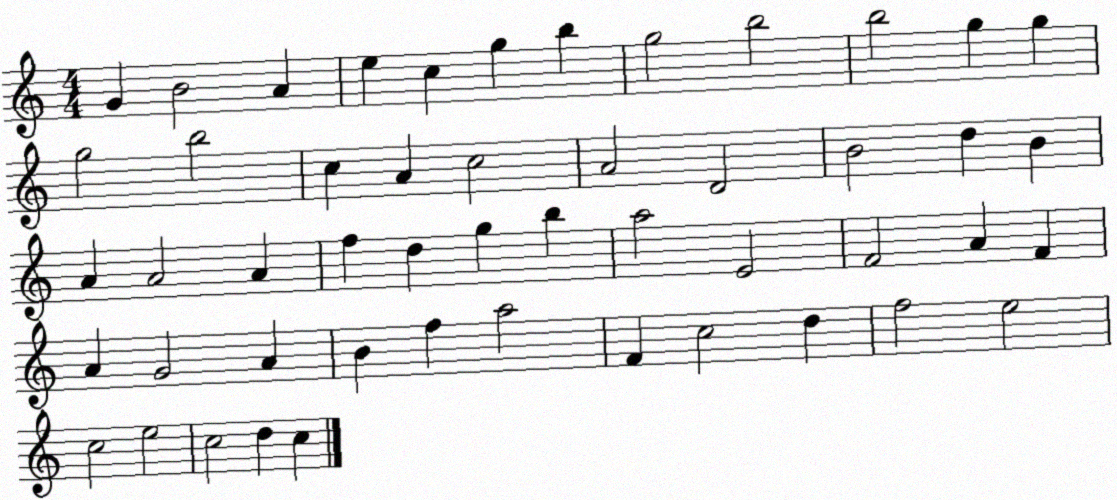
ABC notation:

X:1
T:
M:4/4
L:1/8
K:C
G2 B4 A2 | e2 c2 g2 b2 | g4 b4 | b4 g2 g2 |
g4 b4 | c2 A2 c4 | A4 D4 | B4 d2 B2 |
A2 A4 A2 | f2 d2 g2 b2 | a4 E4 | F4 A2 F2 |
A2 G4 A2 | B2 f2 a4 | F2 c4 d2 | f4 e4 |
c4 e4 | c4 d2 c2 |]